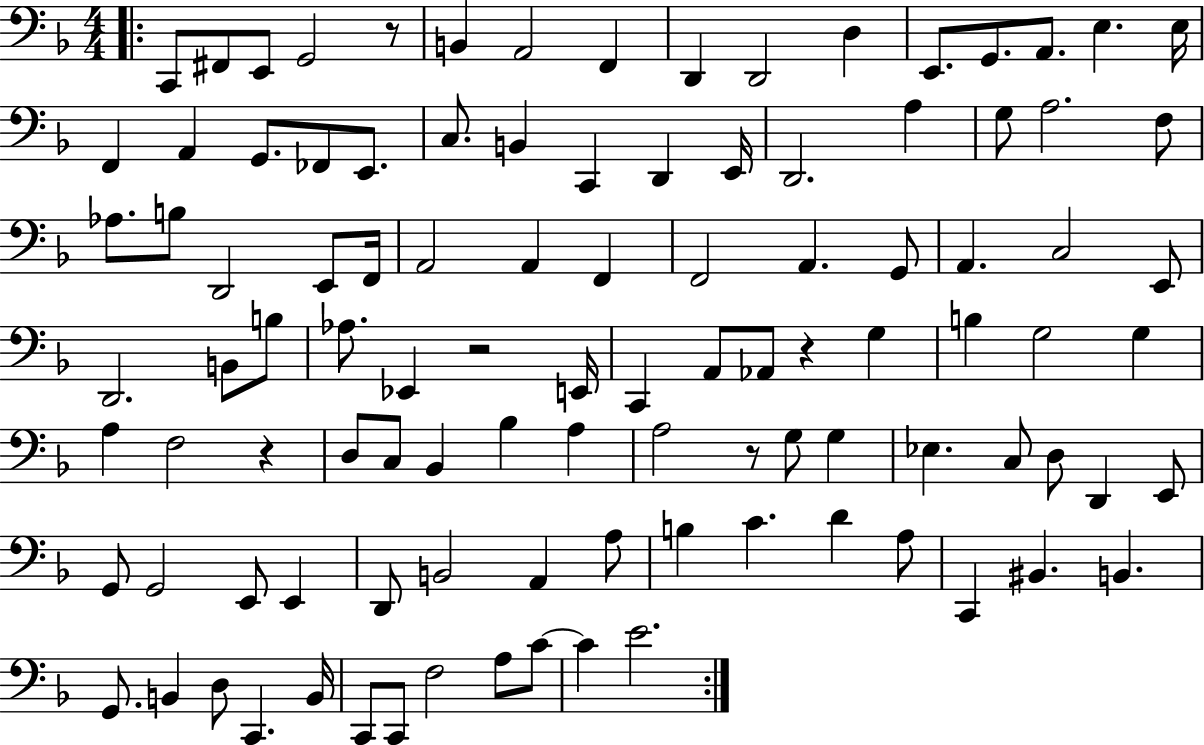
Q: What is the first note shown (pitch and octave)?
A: C2